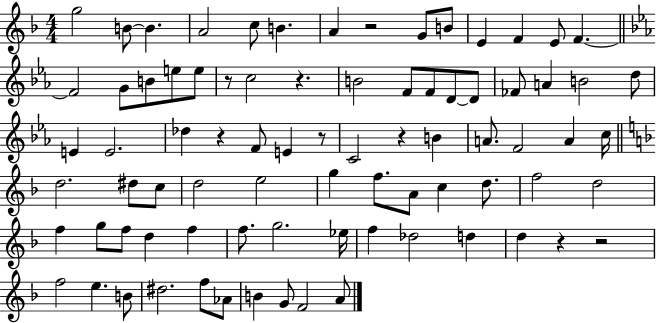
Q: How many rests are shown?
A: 8